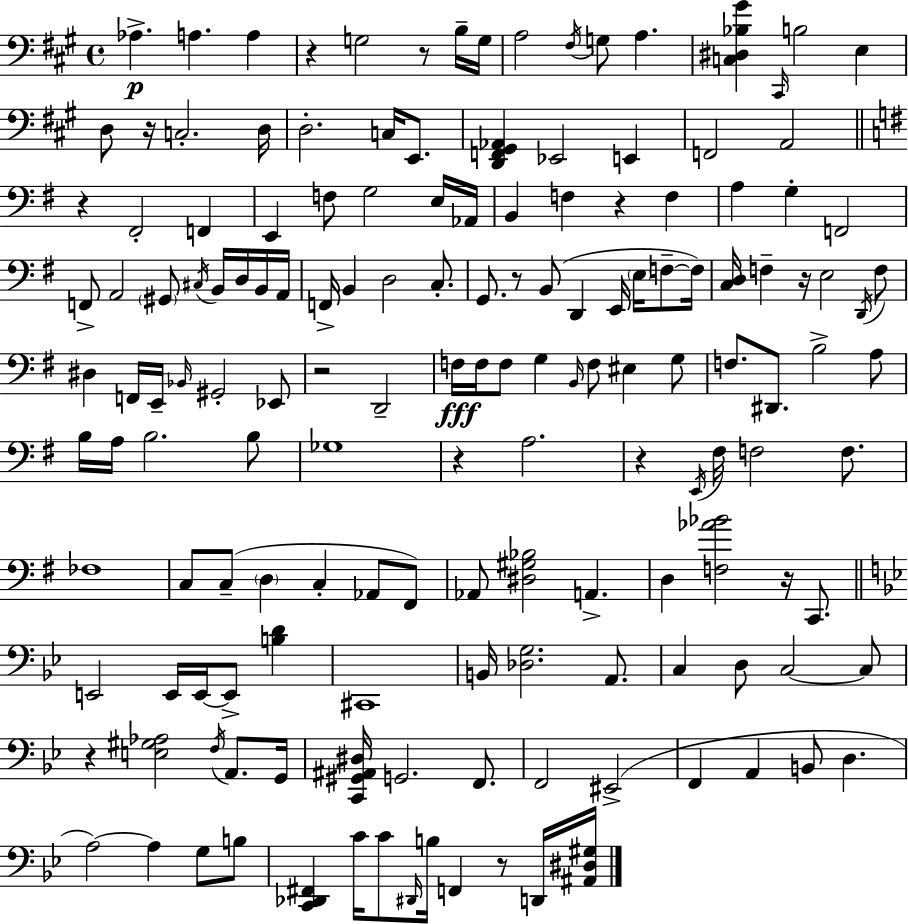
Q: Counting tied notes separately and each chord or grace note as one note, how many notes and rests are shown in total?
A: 155